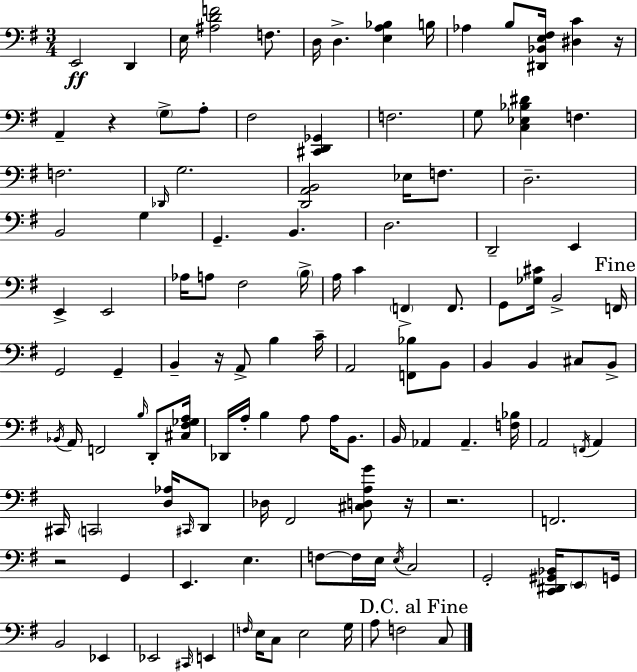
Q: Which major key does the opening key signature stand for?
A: G major